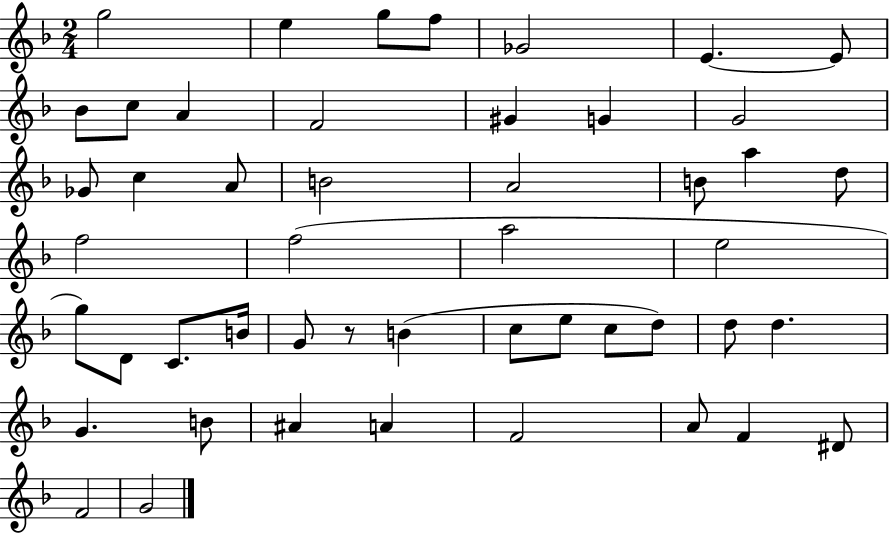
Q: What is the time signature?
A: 2/4